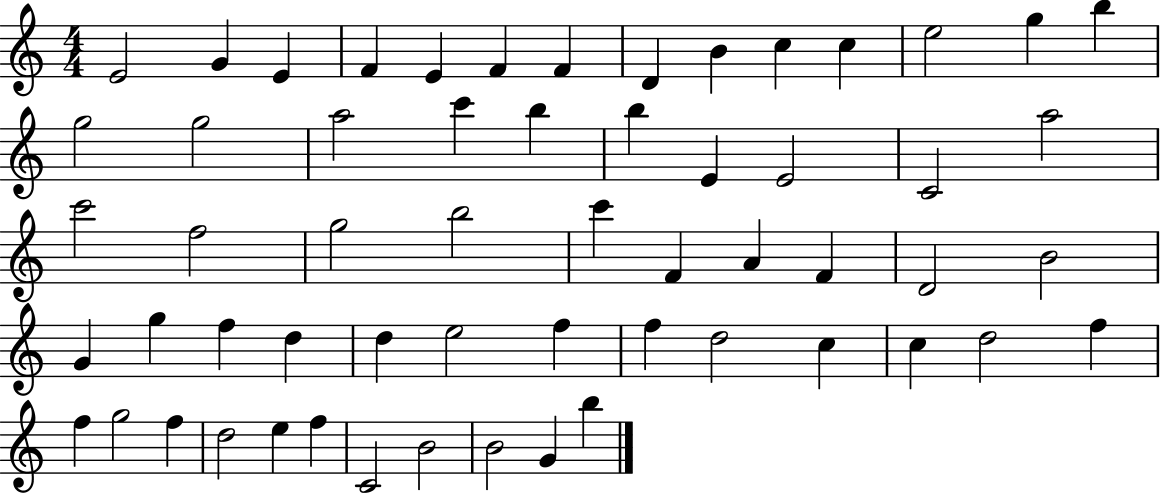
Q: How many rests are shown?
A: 0